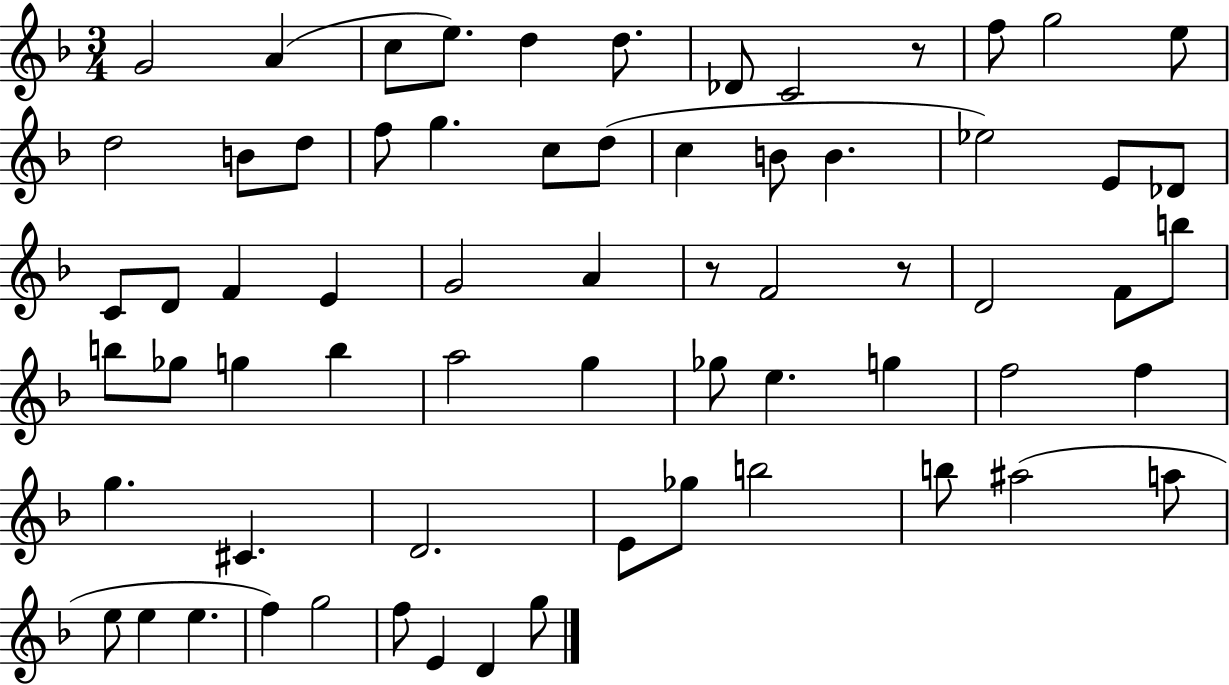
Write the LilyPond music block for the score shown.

{
  \clef treble
  \numericTimeSignature
  \time 3/4
  \key f \major
  g'2 a'4( | c''8 e''8.) d''4 d''8. | des'8 c'2 r8 | f''8 g''2 e''8 | \break d''2 b'8 d''8 | f''8 g''4. c''8 d''8( | c''4 b'8 b'4. | ees''2) e'8 des'8 | \break c'8 d'8 f'4 e'4 | g'2 a'4 | r8 f'2 r8 | d'2 f'8 b''8 | \break b''8 ges''8 g''4 b''4 | a''2 g''4 | ges''8 e''4. g''4 | f''2 f''4 | \break g''4. cis'4. | d'2. | e'8 ges''8 b''2 | b''8 ais''2( a''8 | \break e''8 e''4 e''4. | f''4) g''2 | f''8 e'4 d'4 g''8 | \bar "|."
}